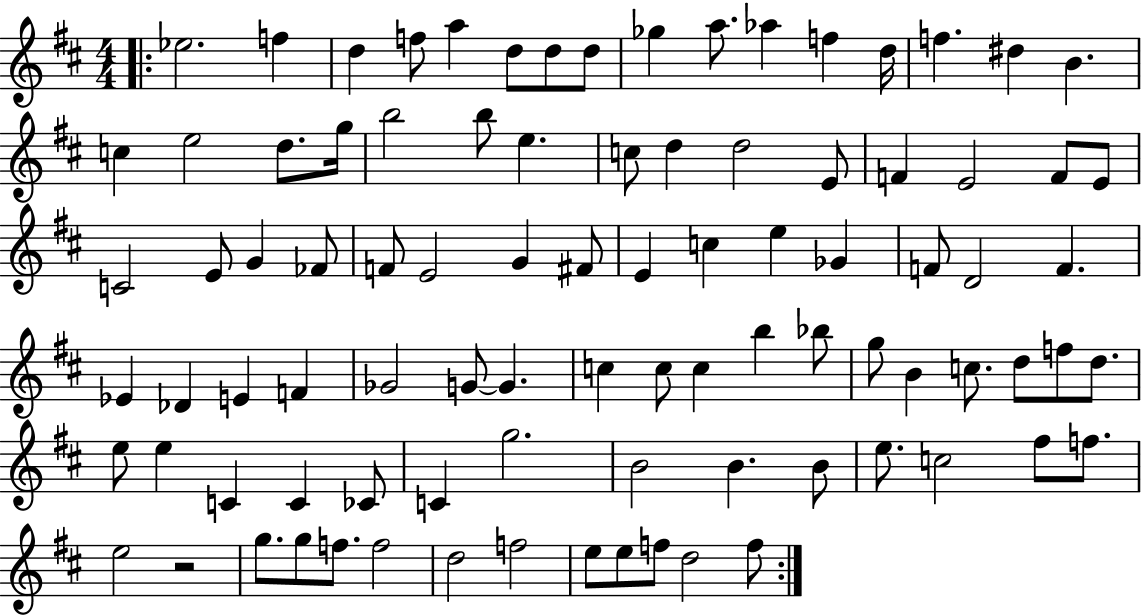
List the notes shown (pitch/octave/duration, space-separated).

Eb5/h. F5/q D5/q F5/e A5/q D5/e D5/e D5/e Gb5/q A5/e. Ab5/q F5/q D5/s F5/q. D#5/q B4/q. C5/q E5/h D5/e. G5/s B5/h B5/e E5/q. C5/e D5/q D5/h E4/e F4/q E4/h F4/e E4/e C4/h E4/e G4/q Fb4/e F4/e E4/h G4/q F#4/e E4/q C5/q E5/q Gb4/q F4/e D4/h F4/q. Eb4/q Db4/q E4/q F4/q Gb4/h G4/e G4/q. C5/q C5/e C5/q B5/q Bb5/e G5/e B4/q C5/e. D5/e F5/e D5/e. E5/e E5/q C4/q C4/q Cb4/e C4/q G5/h. B4/h B4/q. B4/e E5/e. C5/h F#5/e F5/e. E5/h R/h G5/e. G5/e F5/e. F5/h D5/h F5/h E5/e E5/e F5/e D5/h F5/e